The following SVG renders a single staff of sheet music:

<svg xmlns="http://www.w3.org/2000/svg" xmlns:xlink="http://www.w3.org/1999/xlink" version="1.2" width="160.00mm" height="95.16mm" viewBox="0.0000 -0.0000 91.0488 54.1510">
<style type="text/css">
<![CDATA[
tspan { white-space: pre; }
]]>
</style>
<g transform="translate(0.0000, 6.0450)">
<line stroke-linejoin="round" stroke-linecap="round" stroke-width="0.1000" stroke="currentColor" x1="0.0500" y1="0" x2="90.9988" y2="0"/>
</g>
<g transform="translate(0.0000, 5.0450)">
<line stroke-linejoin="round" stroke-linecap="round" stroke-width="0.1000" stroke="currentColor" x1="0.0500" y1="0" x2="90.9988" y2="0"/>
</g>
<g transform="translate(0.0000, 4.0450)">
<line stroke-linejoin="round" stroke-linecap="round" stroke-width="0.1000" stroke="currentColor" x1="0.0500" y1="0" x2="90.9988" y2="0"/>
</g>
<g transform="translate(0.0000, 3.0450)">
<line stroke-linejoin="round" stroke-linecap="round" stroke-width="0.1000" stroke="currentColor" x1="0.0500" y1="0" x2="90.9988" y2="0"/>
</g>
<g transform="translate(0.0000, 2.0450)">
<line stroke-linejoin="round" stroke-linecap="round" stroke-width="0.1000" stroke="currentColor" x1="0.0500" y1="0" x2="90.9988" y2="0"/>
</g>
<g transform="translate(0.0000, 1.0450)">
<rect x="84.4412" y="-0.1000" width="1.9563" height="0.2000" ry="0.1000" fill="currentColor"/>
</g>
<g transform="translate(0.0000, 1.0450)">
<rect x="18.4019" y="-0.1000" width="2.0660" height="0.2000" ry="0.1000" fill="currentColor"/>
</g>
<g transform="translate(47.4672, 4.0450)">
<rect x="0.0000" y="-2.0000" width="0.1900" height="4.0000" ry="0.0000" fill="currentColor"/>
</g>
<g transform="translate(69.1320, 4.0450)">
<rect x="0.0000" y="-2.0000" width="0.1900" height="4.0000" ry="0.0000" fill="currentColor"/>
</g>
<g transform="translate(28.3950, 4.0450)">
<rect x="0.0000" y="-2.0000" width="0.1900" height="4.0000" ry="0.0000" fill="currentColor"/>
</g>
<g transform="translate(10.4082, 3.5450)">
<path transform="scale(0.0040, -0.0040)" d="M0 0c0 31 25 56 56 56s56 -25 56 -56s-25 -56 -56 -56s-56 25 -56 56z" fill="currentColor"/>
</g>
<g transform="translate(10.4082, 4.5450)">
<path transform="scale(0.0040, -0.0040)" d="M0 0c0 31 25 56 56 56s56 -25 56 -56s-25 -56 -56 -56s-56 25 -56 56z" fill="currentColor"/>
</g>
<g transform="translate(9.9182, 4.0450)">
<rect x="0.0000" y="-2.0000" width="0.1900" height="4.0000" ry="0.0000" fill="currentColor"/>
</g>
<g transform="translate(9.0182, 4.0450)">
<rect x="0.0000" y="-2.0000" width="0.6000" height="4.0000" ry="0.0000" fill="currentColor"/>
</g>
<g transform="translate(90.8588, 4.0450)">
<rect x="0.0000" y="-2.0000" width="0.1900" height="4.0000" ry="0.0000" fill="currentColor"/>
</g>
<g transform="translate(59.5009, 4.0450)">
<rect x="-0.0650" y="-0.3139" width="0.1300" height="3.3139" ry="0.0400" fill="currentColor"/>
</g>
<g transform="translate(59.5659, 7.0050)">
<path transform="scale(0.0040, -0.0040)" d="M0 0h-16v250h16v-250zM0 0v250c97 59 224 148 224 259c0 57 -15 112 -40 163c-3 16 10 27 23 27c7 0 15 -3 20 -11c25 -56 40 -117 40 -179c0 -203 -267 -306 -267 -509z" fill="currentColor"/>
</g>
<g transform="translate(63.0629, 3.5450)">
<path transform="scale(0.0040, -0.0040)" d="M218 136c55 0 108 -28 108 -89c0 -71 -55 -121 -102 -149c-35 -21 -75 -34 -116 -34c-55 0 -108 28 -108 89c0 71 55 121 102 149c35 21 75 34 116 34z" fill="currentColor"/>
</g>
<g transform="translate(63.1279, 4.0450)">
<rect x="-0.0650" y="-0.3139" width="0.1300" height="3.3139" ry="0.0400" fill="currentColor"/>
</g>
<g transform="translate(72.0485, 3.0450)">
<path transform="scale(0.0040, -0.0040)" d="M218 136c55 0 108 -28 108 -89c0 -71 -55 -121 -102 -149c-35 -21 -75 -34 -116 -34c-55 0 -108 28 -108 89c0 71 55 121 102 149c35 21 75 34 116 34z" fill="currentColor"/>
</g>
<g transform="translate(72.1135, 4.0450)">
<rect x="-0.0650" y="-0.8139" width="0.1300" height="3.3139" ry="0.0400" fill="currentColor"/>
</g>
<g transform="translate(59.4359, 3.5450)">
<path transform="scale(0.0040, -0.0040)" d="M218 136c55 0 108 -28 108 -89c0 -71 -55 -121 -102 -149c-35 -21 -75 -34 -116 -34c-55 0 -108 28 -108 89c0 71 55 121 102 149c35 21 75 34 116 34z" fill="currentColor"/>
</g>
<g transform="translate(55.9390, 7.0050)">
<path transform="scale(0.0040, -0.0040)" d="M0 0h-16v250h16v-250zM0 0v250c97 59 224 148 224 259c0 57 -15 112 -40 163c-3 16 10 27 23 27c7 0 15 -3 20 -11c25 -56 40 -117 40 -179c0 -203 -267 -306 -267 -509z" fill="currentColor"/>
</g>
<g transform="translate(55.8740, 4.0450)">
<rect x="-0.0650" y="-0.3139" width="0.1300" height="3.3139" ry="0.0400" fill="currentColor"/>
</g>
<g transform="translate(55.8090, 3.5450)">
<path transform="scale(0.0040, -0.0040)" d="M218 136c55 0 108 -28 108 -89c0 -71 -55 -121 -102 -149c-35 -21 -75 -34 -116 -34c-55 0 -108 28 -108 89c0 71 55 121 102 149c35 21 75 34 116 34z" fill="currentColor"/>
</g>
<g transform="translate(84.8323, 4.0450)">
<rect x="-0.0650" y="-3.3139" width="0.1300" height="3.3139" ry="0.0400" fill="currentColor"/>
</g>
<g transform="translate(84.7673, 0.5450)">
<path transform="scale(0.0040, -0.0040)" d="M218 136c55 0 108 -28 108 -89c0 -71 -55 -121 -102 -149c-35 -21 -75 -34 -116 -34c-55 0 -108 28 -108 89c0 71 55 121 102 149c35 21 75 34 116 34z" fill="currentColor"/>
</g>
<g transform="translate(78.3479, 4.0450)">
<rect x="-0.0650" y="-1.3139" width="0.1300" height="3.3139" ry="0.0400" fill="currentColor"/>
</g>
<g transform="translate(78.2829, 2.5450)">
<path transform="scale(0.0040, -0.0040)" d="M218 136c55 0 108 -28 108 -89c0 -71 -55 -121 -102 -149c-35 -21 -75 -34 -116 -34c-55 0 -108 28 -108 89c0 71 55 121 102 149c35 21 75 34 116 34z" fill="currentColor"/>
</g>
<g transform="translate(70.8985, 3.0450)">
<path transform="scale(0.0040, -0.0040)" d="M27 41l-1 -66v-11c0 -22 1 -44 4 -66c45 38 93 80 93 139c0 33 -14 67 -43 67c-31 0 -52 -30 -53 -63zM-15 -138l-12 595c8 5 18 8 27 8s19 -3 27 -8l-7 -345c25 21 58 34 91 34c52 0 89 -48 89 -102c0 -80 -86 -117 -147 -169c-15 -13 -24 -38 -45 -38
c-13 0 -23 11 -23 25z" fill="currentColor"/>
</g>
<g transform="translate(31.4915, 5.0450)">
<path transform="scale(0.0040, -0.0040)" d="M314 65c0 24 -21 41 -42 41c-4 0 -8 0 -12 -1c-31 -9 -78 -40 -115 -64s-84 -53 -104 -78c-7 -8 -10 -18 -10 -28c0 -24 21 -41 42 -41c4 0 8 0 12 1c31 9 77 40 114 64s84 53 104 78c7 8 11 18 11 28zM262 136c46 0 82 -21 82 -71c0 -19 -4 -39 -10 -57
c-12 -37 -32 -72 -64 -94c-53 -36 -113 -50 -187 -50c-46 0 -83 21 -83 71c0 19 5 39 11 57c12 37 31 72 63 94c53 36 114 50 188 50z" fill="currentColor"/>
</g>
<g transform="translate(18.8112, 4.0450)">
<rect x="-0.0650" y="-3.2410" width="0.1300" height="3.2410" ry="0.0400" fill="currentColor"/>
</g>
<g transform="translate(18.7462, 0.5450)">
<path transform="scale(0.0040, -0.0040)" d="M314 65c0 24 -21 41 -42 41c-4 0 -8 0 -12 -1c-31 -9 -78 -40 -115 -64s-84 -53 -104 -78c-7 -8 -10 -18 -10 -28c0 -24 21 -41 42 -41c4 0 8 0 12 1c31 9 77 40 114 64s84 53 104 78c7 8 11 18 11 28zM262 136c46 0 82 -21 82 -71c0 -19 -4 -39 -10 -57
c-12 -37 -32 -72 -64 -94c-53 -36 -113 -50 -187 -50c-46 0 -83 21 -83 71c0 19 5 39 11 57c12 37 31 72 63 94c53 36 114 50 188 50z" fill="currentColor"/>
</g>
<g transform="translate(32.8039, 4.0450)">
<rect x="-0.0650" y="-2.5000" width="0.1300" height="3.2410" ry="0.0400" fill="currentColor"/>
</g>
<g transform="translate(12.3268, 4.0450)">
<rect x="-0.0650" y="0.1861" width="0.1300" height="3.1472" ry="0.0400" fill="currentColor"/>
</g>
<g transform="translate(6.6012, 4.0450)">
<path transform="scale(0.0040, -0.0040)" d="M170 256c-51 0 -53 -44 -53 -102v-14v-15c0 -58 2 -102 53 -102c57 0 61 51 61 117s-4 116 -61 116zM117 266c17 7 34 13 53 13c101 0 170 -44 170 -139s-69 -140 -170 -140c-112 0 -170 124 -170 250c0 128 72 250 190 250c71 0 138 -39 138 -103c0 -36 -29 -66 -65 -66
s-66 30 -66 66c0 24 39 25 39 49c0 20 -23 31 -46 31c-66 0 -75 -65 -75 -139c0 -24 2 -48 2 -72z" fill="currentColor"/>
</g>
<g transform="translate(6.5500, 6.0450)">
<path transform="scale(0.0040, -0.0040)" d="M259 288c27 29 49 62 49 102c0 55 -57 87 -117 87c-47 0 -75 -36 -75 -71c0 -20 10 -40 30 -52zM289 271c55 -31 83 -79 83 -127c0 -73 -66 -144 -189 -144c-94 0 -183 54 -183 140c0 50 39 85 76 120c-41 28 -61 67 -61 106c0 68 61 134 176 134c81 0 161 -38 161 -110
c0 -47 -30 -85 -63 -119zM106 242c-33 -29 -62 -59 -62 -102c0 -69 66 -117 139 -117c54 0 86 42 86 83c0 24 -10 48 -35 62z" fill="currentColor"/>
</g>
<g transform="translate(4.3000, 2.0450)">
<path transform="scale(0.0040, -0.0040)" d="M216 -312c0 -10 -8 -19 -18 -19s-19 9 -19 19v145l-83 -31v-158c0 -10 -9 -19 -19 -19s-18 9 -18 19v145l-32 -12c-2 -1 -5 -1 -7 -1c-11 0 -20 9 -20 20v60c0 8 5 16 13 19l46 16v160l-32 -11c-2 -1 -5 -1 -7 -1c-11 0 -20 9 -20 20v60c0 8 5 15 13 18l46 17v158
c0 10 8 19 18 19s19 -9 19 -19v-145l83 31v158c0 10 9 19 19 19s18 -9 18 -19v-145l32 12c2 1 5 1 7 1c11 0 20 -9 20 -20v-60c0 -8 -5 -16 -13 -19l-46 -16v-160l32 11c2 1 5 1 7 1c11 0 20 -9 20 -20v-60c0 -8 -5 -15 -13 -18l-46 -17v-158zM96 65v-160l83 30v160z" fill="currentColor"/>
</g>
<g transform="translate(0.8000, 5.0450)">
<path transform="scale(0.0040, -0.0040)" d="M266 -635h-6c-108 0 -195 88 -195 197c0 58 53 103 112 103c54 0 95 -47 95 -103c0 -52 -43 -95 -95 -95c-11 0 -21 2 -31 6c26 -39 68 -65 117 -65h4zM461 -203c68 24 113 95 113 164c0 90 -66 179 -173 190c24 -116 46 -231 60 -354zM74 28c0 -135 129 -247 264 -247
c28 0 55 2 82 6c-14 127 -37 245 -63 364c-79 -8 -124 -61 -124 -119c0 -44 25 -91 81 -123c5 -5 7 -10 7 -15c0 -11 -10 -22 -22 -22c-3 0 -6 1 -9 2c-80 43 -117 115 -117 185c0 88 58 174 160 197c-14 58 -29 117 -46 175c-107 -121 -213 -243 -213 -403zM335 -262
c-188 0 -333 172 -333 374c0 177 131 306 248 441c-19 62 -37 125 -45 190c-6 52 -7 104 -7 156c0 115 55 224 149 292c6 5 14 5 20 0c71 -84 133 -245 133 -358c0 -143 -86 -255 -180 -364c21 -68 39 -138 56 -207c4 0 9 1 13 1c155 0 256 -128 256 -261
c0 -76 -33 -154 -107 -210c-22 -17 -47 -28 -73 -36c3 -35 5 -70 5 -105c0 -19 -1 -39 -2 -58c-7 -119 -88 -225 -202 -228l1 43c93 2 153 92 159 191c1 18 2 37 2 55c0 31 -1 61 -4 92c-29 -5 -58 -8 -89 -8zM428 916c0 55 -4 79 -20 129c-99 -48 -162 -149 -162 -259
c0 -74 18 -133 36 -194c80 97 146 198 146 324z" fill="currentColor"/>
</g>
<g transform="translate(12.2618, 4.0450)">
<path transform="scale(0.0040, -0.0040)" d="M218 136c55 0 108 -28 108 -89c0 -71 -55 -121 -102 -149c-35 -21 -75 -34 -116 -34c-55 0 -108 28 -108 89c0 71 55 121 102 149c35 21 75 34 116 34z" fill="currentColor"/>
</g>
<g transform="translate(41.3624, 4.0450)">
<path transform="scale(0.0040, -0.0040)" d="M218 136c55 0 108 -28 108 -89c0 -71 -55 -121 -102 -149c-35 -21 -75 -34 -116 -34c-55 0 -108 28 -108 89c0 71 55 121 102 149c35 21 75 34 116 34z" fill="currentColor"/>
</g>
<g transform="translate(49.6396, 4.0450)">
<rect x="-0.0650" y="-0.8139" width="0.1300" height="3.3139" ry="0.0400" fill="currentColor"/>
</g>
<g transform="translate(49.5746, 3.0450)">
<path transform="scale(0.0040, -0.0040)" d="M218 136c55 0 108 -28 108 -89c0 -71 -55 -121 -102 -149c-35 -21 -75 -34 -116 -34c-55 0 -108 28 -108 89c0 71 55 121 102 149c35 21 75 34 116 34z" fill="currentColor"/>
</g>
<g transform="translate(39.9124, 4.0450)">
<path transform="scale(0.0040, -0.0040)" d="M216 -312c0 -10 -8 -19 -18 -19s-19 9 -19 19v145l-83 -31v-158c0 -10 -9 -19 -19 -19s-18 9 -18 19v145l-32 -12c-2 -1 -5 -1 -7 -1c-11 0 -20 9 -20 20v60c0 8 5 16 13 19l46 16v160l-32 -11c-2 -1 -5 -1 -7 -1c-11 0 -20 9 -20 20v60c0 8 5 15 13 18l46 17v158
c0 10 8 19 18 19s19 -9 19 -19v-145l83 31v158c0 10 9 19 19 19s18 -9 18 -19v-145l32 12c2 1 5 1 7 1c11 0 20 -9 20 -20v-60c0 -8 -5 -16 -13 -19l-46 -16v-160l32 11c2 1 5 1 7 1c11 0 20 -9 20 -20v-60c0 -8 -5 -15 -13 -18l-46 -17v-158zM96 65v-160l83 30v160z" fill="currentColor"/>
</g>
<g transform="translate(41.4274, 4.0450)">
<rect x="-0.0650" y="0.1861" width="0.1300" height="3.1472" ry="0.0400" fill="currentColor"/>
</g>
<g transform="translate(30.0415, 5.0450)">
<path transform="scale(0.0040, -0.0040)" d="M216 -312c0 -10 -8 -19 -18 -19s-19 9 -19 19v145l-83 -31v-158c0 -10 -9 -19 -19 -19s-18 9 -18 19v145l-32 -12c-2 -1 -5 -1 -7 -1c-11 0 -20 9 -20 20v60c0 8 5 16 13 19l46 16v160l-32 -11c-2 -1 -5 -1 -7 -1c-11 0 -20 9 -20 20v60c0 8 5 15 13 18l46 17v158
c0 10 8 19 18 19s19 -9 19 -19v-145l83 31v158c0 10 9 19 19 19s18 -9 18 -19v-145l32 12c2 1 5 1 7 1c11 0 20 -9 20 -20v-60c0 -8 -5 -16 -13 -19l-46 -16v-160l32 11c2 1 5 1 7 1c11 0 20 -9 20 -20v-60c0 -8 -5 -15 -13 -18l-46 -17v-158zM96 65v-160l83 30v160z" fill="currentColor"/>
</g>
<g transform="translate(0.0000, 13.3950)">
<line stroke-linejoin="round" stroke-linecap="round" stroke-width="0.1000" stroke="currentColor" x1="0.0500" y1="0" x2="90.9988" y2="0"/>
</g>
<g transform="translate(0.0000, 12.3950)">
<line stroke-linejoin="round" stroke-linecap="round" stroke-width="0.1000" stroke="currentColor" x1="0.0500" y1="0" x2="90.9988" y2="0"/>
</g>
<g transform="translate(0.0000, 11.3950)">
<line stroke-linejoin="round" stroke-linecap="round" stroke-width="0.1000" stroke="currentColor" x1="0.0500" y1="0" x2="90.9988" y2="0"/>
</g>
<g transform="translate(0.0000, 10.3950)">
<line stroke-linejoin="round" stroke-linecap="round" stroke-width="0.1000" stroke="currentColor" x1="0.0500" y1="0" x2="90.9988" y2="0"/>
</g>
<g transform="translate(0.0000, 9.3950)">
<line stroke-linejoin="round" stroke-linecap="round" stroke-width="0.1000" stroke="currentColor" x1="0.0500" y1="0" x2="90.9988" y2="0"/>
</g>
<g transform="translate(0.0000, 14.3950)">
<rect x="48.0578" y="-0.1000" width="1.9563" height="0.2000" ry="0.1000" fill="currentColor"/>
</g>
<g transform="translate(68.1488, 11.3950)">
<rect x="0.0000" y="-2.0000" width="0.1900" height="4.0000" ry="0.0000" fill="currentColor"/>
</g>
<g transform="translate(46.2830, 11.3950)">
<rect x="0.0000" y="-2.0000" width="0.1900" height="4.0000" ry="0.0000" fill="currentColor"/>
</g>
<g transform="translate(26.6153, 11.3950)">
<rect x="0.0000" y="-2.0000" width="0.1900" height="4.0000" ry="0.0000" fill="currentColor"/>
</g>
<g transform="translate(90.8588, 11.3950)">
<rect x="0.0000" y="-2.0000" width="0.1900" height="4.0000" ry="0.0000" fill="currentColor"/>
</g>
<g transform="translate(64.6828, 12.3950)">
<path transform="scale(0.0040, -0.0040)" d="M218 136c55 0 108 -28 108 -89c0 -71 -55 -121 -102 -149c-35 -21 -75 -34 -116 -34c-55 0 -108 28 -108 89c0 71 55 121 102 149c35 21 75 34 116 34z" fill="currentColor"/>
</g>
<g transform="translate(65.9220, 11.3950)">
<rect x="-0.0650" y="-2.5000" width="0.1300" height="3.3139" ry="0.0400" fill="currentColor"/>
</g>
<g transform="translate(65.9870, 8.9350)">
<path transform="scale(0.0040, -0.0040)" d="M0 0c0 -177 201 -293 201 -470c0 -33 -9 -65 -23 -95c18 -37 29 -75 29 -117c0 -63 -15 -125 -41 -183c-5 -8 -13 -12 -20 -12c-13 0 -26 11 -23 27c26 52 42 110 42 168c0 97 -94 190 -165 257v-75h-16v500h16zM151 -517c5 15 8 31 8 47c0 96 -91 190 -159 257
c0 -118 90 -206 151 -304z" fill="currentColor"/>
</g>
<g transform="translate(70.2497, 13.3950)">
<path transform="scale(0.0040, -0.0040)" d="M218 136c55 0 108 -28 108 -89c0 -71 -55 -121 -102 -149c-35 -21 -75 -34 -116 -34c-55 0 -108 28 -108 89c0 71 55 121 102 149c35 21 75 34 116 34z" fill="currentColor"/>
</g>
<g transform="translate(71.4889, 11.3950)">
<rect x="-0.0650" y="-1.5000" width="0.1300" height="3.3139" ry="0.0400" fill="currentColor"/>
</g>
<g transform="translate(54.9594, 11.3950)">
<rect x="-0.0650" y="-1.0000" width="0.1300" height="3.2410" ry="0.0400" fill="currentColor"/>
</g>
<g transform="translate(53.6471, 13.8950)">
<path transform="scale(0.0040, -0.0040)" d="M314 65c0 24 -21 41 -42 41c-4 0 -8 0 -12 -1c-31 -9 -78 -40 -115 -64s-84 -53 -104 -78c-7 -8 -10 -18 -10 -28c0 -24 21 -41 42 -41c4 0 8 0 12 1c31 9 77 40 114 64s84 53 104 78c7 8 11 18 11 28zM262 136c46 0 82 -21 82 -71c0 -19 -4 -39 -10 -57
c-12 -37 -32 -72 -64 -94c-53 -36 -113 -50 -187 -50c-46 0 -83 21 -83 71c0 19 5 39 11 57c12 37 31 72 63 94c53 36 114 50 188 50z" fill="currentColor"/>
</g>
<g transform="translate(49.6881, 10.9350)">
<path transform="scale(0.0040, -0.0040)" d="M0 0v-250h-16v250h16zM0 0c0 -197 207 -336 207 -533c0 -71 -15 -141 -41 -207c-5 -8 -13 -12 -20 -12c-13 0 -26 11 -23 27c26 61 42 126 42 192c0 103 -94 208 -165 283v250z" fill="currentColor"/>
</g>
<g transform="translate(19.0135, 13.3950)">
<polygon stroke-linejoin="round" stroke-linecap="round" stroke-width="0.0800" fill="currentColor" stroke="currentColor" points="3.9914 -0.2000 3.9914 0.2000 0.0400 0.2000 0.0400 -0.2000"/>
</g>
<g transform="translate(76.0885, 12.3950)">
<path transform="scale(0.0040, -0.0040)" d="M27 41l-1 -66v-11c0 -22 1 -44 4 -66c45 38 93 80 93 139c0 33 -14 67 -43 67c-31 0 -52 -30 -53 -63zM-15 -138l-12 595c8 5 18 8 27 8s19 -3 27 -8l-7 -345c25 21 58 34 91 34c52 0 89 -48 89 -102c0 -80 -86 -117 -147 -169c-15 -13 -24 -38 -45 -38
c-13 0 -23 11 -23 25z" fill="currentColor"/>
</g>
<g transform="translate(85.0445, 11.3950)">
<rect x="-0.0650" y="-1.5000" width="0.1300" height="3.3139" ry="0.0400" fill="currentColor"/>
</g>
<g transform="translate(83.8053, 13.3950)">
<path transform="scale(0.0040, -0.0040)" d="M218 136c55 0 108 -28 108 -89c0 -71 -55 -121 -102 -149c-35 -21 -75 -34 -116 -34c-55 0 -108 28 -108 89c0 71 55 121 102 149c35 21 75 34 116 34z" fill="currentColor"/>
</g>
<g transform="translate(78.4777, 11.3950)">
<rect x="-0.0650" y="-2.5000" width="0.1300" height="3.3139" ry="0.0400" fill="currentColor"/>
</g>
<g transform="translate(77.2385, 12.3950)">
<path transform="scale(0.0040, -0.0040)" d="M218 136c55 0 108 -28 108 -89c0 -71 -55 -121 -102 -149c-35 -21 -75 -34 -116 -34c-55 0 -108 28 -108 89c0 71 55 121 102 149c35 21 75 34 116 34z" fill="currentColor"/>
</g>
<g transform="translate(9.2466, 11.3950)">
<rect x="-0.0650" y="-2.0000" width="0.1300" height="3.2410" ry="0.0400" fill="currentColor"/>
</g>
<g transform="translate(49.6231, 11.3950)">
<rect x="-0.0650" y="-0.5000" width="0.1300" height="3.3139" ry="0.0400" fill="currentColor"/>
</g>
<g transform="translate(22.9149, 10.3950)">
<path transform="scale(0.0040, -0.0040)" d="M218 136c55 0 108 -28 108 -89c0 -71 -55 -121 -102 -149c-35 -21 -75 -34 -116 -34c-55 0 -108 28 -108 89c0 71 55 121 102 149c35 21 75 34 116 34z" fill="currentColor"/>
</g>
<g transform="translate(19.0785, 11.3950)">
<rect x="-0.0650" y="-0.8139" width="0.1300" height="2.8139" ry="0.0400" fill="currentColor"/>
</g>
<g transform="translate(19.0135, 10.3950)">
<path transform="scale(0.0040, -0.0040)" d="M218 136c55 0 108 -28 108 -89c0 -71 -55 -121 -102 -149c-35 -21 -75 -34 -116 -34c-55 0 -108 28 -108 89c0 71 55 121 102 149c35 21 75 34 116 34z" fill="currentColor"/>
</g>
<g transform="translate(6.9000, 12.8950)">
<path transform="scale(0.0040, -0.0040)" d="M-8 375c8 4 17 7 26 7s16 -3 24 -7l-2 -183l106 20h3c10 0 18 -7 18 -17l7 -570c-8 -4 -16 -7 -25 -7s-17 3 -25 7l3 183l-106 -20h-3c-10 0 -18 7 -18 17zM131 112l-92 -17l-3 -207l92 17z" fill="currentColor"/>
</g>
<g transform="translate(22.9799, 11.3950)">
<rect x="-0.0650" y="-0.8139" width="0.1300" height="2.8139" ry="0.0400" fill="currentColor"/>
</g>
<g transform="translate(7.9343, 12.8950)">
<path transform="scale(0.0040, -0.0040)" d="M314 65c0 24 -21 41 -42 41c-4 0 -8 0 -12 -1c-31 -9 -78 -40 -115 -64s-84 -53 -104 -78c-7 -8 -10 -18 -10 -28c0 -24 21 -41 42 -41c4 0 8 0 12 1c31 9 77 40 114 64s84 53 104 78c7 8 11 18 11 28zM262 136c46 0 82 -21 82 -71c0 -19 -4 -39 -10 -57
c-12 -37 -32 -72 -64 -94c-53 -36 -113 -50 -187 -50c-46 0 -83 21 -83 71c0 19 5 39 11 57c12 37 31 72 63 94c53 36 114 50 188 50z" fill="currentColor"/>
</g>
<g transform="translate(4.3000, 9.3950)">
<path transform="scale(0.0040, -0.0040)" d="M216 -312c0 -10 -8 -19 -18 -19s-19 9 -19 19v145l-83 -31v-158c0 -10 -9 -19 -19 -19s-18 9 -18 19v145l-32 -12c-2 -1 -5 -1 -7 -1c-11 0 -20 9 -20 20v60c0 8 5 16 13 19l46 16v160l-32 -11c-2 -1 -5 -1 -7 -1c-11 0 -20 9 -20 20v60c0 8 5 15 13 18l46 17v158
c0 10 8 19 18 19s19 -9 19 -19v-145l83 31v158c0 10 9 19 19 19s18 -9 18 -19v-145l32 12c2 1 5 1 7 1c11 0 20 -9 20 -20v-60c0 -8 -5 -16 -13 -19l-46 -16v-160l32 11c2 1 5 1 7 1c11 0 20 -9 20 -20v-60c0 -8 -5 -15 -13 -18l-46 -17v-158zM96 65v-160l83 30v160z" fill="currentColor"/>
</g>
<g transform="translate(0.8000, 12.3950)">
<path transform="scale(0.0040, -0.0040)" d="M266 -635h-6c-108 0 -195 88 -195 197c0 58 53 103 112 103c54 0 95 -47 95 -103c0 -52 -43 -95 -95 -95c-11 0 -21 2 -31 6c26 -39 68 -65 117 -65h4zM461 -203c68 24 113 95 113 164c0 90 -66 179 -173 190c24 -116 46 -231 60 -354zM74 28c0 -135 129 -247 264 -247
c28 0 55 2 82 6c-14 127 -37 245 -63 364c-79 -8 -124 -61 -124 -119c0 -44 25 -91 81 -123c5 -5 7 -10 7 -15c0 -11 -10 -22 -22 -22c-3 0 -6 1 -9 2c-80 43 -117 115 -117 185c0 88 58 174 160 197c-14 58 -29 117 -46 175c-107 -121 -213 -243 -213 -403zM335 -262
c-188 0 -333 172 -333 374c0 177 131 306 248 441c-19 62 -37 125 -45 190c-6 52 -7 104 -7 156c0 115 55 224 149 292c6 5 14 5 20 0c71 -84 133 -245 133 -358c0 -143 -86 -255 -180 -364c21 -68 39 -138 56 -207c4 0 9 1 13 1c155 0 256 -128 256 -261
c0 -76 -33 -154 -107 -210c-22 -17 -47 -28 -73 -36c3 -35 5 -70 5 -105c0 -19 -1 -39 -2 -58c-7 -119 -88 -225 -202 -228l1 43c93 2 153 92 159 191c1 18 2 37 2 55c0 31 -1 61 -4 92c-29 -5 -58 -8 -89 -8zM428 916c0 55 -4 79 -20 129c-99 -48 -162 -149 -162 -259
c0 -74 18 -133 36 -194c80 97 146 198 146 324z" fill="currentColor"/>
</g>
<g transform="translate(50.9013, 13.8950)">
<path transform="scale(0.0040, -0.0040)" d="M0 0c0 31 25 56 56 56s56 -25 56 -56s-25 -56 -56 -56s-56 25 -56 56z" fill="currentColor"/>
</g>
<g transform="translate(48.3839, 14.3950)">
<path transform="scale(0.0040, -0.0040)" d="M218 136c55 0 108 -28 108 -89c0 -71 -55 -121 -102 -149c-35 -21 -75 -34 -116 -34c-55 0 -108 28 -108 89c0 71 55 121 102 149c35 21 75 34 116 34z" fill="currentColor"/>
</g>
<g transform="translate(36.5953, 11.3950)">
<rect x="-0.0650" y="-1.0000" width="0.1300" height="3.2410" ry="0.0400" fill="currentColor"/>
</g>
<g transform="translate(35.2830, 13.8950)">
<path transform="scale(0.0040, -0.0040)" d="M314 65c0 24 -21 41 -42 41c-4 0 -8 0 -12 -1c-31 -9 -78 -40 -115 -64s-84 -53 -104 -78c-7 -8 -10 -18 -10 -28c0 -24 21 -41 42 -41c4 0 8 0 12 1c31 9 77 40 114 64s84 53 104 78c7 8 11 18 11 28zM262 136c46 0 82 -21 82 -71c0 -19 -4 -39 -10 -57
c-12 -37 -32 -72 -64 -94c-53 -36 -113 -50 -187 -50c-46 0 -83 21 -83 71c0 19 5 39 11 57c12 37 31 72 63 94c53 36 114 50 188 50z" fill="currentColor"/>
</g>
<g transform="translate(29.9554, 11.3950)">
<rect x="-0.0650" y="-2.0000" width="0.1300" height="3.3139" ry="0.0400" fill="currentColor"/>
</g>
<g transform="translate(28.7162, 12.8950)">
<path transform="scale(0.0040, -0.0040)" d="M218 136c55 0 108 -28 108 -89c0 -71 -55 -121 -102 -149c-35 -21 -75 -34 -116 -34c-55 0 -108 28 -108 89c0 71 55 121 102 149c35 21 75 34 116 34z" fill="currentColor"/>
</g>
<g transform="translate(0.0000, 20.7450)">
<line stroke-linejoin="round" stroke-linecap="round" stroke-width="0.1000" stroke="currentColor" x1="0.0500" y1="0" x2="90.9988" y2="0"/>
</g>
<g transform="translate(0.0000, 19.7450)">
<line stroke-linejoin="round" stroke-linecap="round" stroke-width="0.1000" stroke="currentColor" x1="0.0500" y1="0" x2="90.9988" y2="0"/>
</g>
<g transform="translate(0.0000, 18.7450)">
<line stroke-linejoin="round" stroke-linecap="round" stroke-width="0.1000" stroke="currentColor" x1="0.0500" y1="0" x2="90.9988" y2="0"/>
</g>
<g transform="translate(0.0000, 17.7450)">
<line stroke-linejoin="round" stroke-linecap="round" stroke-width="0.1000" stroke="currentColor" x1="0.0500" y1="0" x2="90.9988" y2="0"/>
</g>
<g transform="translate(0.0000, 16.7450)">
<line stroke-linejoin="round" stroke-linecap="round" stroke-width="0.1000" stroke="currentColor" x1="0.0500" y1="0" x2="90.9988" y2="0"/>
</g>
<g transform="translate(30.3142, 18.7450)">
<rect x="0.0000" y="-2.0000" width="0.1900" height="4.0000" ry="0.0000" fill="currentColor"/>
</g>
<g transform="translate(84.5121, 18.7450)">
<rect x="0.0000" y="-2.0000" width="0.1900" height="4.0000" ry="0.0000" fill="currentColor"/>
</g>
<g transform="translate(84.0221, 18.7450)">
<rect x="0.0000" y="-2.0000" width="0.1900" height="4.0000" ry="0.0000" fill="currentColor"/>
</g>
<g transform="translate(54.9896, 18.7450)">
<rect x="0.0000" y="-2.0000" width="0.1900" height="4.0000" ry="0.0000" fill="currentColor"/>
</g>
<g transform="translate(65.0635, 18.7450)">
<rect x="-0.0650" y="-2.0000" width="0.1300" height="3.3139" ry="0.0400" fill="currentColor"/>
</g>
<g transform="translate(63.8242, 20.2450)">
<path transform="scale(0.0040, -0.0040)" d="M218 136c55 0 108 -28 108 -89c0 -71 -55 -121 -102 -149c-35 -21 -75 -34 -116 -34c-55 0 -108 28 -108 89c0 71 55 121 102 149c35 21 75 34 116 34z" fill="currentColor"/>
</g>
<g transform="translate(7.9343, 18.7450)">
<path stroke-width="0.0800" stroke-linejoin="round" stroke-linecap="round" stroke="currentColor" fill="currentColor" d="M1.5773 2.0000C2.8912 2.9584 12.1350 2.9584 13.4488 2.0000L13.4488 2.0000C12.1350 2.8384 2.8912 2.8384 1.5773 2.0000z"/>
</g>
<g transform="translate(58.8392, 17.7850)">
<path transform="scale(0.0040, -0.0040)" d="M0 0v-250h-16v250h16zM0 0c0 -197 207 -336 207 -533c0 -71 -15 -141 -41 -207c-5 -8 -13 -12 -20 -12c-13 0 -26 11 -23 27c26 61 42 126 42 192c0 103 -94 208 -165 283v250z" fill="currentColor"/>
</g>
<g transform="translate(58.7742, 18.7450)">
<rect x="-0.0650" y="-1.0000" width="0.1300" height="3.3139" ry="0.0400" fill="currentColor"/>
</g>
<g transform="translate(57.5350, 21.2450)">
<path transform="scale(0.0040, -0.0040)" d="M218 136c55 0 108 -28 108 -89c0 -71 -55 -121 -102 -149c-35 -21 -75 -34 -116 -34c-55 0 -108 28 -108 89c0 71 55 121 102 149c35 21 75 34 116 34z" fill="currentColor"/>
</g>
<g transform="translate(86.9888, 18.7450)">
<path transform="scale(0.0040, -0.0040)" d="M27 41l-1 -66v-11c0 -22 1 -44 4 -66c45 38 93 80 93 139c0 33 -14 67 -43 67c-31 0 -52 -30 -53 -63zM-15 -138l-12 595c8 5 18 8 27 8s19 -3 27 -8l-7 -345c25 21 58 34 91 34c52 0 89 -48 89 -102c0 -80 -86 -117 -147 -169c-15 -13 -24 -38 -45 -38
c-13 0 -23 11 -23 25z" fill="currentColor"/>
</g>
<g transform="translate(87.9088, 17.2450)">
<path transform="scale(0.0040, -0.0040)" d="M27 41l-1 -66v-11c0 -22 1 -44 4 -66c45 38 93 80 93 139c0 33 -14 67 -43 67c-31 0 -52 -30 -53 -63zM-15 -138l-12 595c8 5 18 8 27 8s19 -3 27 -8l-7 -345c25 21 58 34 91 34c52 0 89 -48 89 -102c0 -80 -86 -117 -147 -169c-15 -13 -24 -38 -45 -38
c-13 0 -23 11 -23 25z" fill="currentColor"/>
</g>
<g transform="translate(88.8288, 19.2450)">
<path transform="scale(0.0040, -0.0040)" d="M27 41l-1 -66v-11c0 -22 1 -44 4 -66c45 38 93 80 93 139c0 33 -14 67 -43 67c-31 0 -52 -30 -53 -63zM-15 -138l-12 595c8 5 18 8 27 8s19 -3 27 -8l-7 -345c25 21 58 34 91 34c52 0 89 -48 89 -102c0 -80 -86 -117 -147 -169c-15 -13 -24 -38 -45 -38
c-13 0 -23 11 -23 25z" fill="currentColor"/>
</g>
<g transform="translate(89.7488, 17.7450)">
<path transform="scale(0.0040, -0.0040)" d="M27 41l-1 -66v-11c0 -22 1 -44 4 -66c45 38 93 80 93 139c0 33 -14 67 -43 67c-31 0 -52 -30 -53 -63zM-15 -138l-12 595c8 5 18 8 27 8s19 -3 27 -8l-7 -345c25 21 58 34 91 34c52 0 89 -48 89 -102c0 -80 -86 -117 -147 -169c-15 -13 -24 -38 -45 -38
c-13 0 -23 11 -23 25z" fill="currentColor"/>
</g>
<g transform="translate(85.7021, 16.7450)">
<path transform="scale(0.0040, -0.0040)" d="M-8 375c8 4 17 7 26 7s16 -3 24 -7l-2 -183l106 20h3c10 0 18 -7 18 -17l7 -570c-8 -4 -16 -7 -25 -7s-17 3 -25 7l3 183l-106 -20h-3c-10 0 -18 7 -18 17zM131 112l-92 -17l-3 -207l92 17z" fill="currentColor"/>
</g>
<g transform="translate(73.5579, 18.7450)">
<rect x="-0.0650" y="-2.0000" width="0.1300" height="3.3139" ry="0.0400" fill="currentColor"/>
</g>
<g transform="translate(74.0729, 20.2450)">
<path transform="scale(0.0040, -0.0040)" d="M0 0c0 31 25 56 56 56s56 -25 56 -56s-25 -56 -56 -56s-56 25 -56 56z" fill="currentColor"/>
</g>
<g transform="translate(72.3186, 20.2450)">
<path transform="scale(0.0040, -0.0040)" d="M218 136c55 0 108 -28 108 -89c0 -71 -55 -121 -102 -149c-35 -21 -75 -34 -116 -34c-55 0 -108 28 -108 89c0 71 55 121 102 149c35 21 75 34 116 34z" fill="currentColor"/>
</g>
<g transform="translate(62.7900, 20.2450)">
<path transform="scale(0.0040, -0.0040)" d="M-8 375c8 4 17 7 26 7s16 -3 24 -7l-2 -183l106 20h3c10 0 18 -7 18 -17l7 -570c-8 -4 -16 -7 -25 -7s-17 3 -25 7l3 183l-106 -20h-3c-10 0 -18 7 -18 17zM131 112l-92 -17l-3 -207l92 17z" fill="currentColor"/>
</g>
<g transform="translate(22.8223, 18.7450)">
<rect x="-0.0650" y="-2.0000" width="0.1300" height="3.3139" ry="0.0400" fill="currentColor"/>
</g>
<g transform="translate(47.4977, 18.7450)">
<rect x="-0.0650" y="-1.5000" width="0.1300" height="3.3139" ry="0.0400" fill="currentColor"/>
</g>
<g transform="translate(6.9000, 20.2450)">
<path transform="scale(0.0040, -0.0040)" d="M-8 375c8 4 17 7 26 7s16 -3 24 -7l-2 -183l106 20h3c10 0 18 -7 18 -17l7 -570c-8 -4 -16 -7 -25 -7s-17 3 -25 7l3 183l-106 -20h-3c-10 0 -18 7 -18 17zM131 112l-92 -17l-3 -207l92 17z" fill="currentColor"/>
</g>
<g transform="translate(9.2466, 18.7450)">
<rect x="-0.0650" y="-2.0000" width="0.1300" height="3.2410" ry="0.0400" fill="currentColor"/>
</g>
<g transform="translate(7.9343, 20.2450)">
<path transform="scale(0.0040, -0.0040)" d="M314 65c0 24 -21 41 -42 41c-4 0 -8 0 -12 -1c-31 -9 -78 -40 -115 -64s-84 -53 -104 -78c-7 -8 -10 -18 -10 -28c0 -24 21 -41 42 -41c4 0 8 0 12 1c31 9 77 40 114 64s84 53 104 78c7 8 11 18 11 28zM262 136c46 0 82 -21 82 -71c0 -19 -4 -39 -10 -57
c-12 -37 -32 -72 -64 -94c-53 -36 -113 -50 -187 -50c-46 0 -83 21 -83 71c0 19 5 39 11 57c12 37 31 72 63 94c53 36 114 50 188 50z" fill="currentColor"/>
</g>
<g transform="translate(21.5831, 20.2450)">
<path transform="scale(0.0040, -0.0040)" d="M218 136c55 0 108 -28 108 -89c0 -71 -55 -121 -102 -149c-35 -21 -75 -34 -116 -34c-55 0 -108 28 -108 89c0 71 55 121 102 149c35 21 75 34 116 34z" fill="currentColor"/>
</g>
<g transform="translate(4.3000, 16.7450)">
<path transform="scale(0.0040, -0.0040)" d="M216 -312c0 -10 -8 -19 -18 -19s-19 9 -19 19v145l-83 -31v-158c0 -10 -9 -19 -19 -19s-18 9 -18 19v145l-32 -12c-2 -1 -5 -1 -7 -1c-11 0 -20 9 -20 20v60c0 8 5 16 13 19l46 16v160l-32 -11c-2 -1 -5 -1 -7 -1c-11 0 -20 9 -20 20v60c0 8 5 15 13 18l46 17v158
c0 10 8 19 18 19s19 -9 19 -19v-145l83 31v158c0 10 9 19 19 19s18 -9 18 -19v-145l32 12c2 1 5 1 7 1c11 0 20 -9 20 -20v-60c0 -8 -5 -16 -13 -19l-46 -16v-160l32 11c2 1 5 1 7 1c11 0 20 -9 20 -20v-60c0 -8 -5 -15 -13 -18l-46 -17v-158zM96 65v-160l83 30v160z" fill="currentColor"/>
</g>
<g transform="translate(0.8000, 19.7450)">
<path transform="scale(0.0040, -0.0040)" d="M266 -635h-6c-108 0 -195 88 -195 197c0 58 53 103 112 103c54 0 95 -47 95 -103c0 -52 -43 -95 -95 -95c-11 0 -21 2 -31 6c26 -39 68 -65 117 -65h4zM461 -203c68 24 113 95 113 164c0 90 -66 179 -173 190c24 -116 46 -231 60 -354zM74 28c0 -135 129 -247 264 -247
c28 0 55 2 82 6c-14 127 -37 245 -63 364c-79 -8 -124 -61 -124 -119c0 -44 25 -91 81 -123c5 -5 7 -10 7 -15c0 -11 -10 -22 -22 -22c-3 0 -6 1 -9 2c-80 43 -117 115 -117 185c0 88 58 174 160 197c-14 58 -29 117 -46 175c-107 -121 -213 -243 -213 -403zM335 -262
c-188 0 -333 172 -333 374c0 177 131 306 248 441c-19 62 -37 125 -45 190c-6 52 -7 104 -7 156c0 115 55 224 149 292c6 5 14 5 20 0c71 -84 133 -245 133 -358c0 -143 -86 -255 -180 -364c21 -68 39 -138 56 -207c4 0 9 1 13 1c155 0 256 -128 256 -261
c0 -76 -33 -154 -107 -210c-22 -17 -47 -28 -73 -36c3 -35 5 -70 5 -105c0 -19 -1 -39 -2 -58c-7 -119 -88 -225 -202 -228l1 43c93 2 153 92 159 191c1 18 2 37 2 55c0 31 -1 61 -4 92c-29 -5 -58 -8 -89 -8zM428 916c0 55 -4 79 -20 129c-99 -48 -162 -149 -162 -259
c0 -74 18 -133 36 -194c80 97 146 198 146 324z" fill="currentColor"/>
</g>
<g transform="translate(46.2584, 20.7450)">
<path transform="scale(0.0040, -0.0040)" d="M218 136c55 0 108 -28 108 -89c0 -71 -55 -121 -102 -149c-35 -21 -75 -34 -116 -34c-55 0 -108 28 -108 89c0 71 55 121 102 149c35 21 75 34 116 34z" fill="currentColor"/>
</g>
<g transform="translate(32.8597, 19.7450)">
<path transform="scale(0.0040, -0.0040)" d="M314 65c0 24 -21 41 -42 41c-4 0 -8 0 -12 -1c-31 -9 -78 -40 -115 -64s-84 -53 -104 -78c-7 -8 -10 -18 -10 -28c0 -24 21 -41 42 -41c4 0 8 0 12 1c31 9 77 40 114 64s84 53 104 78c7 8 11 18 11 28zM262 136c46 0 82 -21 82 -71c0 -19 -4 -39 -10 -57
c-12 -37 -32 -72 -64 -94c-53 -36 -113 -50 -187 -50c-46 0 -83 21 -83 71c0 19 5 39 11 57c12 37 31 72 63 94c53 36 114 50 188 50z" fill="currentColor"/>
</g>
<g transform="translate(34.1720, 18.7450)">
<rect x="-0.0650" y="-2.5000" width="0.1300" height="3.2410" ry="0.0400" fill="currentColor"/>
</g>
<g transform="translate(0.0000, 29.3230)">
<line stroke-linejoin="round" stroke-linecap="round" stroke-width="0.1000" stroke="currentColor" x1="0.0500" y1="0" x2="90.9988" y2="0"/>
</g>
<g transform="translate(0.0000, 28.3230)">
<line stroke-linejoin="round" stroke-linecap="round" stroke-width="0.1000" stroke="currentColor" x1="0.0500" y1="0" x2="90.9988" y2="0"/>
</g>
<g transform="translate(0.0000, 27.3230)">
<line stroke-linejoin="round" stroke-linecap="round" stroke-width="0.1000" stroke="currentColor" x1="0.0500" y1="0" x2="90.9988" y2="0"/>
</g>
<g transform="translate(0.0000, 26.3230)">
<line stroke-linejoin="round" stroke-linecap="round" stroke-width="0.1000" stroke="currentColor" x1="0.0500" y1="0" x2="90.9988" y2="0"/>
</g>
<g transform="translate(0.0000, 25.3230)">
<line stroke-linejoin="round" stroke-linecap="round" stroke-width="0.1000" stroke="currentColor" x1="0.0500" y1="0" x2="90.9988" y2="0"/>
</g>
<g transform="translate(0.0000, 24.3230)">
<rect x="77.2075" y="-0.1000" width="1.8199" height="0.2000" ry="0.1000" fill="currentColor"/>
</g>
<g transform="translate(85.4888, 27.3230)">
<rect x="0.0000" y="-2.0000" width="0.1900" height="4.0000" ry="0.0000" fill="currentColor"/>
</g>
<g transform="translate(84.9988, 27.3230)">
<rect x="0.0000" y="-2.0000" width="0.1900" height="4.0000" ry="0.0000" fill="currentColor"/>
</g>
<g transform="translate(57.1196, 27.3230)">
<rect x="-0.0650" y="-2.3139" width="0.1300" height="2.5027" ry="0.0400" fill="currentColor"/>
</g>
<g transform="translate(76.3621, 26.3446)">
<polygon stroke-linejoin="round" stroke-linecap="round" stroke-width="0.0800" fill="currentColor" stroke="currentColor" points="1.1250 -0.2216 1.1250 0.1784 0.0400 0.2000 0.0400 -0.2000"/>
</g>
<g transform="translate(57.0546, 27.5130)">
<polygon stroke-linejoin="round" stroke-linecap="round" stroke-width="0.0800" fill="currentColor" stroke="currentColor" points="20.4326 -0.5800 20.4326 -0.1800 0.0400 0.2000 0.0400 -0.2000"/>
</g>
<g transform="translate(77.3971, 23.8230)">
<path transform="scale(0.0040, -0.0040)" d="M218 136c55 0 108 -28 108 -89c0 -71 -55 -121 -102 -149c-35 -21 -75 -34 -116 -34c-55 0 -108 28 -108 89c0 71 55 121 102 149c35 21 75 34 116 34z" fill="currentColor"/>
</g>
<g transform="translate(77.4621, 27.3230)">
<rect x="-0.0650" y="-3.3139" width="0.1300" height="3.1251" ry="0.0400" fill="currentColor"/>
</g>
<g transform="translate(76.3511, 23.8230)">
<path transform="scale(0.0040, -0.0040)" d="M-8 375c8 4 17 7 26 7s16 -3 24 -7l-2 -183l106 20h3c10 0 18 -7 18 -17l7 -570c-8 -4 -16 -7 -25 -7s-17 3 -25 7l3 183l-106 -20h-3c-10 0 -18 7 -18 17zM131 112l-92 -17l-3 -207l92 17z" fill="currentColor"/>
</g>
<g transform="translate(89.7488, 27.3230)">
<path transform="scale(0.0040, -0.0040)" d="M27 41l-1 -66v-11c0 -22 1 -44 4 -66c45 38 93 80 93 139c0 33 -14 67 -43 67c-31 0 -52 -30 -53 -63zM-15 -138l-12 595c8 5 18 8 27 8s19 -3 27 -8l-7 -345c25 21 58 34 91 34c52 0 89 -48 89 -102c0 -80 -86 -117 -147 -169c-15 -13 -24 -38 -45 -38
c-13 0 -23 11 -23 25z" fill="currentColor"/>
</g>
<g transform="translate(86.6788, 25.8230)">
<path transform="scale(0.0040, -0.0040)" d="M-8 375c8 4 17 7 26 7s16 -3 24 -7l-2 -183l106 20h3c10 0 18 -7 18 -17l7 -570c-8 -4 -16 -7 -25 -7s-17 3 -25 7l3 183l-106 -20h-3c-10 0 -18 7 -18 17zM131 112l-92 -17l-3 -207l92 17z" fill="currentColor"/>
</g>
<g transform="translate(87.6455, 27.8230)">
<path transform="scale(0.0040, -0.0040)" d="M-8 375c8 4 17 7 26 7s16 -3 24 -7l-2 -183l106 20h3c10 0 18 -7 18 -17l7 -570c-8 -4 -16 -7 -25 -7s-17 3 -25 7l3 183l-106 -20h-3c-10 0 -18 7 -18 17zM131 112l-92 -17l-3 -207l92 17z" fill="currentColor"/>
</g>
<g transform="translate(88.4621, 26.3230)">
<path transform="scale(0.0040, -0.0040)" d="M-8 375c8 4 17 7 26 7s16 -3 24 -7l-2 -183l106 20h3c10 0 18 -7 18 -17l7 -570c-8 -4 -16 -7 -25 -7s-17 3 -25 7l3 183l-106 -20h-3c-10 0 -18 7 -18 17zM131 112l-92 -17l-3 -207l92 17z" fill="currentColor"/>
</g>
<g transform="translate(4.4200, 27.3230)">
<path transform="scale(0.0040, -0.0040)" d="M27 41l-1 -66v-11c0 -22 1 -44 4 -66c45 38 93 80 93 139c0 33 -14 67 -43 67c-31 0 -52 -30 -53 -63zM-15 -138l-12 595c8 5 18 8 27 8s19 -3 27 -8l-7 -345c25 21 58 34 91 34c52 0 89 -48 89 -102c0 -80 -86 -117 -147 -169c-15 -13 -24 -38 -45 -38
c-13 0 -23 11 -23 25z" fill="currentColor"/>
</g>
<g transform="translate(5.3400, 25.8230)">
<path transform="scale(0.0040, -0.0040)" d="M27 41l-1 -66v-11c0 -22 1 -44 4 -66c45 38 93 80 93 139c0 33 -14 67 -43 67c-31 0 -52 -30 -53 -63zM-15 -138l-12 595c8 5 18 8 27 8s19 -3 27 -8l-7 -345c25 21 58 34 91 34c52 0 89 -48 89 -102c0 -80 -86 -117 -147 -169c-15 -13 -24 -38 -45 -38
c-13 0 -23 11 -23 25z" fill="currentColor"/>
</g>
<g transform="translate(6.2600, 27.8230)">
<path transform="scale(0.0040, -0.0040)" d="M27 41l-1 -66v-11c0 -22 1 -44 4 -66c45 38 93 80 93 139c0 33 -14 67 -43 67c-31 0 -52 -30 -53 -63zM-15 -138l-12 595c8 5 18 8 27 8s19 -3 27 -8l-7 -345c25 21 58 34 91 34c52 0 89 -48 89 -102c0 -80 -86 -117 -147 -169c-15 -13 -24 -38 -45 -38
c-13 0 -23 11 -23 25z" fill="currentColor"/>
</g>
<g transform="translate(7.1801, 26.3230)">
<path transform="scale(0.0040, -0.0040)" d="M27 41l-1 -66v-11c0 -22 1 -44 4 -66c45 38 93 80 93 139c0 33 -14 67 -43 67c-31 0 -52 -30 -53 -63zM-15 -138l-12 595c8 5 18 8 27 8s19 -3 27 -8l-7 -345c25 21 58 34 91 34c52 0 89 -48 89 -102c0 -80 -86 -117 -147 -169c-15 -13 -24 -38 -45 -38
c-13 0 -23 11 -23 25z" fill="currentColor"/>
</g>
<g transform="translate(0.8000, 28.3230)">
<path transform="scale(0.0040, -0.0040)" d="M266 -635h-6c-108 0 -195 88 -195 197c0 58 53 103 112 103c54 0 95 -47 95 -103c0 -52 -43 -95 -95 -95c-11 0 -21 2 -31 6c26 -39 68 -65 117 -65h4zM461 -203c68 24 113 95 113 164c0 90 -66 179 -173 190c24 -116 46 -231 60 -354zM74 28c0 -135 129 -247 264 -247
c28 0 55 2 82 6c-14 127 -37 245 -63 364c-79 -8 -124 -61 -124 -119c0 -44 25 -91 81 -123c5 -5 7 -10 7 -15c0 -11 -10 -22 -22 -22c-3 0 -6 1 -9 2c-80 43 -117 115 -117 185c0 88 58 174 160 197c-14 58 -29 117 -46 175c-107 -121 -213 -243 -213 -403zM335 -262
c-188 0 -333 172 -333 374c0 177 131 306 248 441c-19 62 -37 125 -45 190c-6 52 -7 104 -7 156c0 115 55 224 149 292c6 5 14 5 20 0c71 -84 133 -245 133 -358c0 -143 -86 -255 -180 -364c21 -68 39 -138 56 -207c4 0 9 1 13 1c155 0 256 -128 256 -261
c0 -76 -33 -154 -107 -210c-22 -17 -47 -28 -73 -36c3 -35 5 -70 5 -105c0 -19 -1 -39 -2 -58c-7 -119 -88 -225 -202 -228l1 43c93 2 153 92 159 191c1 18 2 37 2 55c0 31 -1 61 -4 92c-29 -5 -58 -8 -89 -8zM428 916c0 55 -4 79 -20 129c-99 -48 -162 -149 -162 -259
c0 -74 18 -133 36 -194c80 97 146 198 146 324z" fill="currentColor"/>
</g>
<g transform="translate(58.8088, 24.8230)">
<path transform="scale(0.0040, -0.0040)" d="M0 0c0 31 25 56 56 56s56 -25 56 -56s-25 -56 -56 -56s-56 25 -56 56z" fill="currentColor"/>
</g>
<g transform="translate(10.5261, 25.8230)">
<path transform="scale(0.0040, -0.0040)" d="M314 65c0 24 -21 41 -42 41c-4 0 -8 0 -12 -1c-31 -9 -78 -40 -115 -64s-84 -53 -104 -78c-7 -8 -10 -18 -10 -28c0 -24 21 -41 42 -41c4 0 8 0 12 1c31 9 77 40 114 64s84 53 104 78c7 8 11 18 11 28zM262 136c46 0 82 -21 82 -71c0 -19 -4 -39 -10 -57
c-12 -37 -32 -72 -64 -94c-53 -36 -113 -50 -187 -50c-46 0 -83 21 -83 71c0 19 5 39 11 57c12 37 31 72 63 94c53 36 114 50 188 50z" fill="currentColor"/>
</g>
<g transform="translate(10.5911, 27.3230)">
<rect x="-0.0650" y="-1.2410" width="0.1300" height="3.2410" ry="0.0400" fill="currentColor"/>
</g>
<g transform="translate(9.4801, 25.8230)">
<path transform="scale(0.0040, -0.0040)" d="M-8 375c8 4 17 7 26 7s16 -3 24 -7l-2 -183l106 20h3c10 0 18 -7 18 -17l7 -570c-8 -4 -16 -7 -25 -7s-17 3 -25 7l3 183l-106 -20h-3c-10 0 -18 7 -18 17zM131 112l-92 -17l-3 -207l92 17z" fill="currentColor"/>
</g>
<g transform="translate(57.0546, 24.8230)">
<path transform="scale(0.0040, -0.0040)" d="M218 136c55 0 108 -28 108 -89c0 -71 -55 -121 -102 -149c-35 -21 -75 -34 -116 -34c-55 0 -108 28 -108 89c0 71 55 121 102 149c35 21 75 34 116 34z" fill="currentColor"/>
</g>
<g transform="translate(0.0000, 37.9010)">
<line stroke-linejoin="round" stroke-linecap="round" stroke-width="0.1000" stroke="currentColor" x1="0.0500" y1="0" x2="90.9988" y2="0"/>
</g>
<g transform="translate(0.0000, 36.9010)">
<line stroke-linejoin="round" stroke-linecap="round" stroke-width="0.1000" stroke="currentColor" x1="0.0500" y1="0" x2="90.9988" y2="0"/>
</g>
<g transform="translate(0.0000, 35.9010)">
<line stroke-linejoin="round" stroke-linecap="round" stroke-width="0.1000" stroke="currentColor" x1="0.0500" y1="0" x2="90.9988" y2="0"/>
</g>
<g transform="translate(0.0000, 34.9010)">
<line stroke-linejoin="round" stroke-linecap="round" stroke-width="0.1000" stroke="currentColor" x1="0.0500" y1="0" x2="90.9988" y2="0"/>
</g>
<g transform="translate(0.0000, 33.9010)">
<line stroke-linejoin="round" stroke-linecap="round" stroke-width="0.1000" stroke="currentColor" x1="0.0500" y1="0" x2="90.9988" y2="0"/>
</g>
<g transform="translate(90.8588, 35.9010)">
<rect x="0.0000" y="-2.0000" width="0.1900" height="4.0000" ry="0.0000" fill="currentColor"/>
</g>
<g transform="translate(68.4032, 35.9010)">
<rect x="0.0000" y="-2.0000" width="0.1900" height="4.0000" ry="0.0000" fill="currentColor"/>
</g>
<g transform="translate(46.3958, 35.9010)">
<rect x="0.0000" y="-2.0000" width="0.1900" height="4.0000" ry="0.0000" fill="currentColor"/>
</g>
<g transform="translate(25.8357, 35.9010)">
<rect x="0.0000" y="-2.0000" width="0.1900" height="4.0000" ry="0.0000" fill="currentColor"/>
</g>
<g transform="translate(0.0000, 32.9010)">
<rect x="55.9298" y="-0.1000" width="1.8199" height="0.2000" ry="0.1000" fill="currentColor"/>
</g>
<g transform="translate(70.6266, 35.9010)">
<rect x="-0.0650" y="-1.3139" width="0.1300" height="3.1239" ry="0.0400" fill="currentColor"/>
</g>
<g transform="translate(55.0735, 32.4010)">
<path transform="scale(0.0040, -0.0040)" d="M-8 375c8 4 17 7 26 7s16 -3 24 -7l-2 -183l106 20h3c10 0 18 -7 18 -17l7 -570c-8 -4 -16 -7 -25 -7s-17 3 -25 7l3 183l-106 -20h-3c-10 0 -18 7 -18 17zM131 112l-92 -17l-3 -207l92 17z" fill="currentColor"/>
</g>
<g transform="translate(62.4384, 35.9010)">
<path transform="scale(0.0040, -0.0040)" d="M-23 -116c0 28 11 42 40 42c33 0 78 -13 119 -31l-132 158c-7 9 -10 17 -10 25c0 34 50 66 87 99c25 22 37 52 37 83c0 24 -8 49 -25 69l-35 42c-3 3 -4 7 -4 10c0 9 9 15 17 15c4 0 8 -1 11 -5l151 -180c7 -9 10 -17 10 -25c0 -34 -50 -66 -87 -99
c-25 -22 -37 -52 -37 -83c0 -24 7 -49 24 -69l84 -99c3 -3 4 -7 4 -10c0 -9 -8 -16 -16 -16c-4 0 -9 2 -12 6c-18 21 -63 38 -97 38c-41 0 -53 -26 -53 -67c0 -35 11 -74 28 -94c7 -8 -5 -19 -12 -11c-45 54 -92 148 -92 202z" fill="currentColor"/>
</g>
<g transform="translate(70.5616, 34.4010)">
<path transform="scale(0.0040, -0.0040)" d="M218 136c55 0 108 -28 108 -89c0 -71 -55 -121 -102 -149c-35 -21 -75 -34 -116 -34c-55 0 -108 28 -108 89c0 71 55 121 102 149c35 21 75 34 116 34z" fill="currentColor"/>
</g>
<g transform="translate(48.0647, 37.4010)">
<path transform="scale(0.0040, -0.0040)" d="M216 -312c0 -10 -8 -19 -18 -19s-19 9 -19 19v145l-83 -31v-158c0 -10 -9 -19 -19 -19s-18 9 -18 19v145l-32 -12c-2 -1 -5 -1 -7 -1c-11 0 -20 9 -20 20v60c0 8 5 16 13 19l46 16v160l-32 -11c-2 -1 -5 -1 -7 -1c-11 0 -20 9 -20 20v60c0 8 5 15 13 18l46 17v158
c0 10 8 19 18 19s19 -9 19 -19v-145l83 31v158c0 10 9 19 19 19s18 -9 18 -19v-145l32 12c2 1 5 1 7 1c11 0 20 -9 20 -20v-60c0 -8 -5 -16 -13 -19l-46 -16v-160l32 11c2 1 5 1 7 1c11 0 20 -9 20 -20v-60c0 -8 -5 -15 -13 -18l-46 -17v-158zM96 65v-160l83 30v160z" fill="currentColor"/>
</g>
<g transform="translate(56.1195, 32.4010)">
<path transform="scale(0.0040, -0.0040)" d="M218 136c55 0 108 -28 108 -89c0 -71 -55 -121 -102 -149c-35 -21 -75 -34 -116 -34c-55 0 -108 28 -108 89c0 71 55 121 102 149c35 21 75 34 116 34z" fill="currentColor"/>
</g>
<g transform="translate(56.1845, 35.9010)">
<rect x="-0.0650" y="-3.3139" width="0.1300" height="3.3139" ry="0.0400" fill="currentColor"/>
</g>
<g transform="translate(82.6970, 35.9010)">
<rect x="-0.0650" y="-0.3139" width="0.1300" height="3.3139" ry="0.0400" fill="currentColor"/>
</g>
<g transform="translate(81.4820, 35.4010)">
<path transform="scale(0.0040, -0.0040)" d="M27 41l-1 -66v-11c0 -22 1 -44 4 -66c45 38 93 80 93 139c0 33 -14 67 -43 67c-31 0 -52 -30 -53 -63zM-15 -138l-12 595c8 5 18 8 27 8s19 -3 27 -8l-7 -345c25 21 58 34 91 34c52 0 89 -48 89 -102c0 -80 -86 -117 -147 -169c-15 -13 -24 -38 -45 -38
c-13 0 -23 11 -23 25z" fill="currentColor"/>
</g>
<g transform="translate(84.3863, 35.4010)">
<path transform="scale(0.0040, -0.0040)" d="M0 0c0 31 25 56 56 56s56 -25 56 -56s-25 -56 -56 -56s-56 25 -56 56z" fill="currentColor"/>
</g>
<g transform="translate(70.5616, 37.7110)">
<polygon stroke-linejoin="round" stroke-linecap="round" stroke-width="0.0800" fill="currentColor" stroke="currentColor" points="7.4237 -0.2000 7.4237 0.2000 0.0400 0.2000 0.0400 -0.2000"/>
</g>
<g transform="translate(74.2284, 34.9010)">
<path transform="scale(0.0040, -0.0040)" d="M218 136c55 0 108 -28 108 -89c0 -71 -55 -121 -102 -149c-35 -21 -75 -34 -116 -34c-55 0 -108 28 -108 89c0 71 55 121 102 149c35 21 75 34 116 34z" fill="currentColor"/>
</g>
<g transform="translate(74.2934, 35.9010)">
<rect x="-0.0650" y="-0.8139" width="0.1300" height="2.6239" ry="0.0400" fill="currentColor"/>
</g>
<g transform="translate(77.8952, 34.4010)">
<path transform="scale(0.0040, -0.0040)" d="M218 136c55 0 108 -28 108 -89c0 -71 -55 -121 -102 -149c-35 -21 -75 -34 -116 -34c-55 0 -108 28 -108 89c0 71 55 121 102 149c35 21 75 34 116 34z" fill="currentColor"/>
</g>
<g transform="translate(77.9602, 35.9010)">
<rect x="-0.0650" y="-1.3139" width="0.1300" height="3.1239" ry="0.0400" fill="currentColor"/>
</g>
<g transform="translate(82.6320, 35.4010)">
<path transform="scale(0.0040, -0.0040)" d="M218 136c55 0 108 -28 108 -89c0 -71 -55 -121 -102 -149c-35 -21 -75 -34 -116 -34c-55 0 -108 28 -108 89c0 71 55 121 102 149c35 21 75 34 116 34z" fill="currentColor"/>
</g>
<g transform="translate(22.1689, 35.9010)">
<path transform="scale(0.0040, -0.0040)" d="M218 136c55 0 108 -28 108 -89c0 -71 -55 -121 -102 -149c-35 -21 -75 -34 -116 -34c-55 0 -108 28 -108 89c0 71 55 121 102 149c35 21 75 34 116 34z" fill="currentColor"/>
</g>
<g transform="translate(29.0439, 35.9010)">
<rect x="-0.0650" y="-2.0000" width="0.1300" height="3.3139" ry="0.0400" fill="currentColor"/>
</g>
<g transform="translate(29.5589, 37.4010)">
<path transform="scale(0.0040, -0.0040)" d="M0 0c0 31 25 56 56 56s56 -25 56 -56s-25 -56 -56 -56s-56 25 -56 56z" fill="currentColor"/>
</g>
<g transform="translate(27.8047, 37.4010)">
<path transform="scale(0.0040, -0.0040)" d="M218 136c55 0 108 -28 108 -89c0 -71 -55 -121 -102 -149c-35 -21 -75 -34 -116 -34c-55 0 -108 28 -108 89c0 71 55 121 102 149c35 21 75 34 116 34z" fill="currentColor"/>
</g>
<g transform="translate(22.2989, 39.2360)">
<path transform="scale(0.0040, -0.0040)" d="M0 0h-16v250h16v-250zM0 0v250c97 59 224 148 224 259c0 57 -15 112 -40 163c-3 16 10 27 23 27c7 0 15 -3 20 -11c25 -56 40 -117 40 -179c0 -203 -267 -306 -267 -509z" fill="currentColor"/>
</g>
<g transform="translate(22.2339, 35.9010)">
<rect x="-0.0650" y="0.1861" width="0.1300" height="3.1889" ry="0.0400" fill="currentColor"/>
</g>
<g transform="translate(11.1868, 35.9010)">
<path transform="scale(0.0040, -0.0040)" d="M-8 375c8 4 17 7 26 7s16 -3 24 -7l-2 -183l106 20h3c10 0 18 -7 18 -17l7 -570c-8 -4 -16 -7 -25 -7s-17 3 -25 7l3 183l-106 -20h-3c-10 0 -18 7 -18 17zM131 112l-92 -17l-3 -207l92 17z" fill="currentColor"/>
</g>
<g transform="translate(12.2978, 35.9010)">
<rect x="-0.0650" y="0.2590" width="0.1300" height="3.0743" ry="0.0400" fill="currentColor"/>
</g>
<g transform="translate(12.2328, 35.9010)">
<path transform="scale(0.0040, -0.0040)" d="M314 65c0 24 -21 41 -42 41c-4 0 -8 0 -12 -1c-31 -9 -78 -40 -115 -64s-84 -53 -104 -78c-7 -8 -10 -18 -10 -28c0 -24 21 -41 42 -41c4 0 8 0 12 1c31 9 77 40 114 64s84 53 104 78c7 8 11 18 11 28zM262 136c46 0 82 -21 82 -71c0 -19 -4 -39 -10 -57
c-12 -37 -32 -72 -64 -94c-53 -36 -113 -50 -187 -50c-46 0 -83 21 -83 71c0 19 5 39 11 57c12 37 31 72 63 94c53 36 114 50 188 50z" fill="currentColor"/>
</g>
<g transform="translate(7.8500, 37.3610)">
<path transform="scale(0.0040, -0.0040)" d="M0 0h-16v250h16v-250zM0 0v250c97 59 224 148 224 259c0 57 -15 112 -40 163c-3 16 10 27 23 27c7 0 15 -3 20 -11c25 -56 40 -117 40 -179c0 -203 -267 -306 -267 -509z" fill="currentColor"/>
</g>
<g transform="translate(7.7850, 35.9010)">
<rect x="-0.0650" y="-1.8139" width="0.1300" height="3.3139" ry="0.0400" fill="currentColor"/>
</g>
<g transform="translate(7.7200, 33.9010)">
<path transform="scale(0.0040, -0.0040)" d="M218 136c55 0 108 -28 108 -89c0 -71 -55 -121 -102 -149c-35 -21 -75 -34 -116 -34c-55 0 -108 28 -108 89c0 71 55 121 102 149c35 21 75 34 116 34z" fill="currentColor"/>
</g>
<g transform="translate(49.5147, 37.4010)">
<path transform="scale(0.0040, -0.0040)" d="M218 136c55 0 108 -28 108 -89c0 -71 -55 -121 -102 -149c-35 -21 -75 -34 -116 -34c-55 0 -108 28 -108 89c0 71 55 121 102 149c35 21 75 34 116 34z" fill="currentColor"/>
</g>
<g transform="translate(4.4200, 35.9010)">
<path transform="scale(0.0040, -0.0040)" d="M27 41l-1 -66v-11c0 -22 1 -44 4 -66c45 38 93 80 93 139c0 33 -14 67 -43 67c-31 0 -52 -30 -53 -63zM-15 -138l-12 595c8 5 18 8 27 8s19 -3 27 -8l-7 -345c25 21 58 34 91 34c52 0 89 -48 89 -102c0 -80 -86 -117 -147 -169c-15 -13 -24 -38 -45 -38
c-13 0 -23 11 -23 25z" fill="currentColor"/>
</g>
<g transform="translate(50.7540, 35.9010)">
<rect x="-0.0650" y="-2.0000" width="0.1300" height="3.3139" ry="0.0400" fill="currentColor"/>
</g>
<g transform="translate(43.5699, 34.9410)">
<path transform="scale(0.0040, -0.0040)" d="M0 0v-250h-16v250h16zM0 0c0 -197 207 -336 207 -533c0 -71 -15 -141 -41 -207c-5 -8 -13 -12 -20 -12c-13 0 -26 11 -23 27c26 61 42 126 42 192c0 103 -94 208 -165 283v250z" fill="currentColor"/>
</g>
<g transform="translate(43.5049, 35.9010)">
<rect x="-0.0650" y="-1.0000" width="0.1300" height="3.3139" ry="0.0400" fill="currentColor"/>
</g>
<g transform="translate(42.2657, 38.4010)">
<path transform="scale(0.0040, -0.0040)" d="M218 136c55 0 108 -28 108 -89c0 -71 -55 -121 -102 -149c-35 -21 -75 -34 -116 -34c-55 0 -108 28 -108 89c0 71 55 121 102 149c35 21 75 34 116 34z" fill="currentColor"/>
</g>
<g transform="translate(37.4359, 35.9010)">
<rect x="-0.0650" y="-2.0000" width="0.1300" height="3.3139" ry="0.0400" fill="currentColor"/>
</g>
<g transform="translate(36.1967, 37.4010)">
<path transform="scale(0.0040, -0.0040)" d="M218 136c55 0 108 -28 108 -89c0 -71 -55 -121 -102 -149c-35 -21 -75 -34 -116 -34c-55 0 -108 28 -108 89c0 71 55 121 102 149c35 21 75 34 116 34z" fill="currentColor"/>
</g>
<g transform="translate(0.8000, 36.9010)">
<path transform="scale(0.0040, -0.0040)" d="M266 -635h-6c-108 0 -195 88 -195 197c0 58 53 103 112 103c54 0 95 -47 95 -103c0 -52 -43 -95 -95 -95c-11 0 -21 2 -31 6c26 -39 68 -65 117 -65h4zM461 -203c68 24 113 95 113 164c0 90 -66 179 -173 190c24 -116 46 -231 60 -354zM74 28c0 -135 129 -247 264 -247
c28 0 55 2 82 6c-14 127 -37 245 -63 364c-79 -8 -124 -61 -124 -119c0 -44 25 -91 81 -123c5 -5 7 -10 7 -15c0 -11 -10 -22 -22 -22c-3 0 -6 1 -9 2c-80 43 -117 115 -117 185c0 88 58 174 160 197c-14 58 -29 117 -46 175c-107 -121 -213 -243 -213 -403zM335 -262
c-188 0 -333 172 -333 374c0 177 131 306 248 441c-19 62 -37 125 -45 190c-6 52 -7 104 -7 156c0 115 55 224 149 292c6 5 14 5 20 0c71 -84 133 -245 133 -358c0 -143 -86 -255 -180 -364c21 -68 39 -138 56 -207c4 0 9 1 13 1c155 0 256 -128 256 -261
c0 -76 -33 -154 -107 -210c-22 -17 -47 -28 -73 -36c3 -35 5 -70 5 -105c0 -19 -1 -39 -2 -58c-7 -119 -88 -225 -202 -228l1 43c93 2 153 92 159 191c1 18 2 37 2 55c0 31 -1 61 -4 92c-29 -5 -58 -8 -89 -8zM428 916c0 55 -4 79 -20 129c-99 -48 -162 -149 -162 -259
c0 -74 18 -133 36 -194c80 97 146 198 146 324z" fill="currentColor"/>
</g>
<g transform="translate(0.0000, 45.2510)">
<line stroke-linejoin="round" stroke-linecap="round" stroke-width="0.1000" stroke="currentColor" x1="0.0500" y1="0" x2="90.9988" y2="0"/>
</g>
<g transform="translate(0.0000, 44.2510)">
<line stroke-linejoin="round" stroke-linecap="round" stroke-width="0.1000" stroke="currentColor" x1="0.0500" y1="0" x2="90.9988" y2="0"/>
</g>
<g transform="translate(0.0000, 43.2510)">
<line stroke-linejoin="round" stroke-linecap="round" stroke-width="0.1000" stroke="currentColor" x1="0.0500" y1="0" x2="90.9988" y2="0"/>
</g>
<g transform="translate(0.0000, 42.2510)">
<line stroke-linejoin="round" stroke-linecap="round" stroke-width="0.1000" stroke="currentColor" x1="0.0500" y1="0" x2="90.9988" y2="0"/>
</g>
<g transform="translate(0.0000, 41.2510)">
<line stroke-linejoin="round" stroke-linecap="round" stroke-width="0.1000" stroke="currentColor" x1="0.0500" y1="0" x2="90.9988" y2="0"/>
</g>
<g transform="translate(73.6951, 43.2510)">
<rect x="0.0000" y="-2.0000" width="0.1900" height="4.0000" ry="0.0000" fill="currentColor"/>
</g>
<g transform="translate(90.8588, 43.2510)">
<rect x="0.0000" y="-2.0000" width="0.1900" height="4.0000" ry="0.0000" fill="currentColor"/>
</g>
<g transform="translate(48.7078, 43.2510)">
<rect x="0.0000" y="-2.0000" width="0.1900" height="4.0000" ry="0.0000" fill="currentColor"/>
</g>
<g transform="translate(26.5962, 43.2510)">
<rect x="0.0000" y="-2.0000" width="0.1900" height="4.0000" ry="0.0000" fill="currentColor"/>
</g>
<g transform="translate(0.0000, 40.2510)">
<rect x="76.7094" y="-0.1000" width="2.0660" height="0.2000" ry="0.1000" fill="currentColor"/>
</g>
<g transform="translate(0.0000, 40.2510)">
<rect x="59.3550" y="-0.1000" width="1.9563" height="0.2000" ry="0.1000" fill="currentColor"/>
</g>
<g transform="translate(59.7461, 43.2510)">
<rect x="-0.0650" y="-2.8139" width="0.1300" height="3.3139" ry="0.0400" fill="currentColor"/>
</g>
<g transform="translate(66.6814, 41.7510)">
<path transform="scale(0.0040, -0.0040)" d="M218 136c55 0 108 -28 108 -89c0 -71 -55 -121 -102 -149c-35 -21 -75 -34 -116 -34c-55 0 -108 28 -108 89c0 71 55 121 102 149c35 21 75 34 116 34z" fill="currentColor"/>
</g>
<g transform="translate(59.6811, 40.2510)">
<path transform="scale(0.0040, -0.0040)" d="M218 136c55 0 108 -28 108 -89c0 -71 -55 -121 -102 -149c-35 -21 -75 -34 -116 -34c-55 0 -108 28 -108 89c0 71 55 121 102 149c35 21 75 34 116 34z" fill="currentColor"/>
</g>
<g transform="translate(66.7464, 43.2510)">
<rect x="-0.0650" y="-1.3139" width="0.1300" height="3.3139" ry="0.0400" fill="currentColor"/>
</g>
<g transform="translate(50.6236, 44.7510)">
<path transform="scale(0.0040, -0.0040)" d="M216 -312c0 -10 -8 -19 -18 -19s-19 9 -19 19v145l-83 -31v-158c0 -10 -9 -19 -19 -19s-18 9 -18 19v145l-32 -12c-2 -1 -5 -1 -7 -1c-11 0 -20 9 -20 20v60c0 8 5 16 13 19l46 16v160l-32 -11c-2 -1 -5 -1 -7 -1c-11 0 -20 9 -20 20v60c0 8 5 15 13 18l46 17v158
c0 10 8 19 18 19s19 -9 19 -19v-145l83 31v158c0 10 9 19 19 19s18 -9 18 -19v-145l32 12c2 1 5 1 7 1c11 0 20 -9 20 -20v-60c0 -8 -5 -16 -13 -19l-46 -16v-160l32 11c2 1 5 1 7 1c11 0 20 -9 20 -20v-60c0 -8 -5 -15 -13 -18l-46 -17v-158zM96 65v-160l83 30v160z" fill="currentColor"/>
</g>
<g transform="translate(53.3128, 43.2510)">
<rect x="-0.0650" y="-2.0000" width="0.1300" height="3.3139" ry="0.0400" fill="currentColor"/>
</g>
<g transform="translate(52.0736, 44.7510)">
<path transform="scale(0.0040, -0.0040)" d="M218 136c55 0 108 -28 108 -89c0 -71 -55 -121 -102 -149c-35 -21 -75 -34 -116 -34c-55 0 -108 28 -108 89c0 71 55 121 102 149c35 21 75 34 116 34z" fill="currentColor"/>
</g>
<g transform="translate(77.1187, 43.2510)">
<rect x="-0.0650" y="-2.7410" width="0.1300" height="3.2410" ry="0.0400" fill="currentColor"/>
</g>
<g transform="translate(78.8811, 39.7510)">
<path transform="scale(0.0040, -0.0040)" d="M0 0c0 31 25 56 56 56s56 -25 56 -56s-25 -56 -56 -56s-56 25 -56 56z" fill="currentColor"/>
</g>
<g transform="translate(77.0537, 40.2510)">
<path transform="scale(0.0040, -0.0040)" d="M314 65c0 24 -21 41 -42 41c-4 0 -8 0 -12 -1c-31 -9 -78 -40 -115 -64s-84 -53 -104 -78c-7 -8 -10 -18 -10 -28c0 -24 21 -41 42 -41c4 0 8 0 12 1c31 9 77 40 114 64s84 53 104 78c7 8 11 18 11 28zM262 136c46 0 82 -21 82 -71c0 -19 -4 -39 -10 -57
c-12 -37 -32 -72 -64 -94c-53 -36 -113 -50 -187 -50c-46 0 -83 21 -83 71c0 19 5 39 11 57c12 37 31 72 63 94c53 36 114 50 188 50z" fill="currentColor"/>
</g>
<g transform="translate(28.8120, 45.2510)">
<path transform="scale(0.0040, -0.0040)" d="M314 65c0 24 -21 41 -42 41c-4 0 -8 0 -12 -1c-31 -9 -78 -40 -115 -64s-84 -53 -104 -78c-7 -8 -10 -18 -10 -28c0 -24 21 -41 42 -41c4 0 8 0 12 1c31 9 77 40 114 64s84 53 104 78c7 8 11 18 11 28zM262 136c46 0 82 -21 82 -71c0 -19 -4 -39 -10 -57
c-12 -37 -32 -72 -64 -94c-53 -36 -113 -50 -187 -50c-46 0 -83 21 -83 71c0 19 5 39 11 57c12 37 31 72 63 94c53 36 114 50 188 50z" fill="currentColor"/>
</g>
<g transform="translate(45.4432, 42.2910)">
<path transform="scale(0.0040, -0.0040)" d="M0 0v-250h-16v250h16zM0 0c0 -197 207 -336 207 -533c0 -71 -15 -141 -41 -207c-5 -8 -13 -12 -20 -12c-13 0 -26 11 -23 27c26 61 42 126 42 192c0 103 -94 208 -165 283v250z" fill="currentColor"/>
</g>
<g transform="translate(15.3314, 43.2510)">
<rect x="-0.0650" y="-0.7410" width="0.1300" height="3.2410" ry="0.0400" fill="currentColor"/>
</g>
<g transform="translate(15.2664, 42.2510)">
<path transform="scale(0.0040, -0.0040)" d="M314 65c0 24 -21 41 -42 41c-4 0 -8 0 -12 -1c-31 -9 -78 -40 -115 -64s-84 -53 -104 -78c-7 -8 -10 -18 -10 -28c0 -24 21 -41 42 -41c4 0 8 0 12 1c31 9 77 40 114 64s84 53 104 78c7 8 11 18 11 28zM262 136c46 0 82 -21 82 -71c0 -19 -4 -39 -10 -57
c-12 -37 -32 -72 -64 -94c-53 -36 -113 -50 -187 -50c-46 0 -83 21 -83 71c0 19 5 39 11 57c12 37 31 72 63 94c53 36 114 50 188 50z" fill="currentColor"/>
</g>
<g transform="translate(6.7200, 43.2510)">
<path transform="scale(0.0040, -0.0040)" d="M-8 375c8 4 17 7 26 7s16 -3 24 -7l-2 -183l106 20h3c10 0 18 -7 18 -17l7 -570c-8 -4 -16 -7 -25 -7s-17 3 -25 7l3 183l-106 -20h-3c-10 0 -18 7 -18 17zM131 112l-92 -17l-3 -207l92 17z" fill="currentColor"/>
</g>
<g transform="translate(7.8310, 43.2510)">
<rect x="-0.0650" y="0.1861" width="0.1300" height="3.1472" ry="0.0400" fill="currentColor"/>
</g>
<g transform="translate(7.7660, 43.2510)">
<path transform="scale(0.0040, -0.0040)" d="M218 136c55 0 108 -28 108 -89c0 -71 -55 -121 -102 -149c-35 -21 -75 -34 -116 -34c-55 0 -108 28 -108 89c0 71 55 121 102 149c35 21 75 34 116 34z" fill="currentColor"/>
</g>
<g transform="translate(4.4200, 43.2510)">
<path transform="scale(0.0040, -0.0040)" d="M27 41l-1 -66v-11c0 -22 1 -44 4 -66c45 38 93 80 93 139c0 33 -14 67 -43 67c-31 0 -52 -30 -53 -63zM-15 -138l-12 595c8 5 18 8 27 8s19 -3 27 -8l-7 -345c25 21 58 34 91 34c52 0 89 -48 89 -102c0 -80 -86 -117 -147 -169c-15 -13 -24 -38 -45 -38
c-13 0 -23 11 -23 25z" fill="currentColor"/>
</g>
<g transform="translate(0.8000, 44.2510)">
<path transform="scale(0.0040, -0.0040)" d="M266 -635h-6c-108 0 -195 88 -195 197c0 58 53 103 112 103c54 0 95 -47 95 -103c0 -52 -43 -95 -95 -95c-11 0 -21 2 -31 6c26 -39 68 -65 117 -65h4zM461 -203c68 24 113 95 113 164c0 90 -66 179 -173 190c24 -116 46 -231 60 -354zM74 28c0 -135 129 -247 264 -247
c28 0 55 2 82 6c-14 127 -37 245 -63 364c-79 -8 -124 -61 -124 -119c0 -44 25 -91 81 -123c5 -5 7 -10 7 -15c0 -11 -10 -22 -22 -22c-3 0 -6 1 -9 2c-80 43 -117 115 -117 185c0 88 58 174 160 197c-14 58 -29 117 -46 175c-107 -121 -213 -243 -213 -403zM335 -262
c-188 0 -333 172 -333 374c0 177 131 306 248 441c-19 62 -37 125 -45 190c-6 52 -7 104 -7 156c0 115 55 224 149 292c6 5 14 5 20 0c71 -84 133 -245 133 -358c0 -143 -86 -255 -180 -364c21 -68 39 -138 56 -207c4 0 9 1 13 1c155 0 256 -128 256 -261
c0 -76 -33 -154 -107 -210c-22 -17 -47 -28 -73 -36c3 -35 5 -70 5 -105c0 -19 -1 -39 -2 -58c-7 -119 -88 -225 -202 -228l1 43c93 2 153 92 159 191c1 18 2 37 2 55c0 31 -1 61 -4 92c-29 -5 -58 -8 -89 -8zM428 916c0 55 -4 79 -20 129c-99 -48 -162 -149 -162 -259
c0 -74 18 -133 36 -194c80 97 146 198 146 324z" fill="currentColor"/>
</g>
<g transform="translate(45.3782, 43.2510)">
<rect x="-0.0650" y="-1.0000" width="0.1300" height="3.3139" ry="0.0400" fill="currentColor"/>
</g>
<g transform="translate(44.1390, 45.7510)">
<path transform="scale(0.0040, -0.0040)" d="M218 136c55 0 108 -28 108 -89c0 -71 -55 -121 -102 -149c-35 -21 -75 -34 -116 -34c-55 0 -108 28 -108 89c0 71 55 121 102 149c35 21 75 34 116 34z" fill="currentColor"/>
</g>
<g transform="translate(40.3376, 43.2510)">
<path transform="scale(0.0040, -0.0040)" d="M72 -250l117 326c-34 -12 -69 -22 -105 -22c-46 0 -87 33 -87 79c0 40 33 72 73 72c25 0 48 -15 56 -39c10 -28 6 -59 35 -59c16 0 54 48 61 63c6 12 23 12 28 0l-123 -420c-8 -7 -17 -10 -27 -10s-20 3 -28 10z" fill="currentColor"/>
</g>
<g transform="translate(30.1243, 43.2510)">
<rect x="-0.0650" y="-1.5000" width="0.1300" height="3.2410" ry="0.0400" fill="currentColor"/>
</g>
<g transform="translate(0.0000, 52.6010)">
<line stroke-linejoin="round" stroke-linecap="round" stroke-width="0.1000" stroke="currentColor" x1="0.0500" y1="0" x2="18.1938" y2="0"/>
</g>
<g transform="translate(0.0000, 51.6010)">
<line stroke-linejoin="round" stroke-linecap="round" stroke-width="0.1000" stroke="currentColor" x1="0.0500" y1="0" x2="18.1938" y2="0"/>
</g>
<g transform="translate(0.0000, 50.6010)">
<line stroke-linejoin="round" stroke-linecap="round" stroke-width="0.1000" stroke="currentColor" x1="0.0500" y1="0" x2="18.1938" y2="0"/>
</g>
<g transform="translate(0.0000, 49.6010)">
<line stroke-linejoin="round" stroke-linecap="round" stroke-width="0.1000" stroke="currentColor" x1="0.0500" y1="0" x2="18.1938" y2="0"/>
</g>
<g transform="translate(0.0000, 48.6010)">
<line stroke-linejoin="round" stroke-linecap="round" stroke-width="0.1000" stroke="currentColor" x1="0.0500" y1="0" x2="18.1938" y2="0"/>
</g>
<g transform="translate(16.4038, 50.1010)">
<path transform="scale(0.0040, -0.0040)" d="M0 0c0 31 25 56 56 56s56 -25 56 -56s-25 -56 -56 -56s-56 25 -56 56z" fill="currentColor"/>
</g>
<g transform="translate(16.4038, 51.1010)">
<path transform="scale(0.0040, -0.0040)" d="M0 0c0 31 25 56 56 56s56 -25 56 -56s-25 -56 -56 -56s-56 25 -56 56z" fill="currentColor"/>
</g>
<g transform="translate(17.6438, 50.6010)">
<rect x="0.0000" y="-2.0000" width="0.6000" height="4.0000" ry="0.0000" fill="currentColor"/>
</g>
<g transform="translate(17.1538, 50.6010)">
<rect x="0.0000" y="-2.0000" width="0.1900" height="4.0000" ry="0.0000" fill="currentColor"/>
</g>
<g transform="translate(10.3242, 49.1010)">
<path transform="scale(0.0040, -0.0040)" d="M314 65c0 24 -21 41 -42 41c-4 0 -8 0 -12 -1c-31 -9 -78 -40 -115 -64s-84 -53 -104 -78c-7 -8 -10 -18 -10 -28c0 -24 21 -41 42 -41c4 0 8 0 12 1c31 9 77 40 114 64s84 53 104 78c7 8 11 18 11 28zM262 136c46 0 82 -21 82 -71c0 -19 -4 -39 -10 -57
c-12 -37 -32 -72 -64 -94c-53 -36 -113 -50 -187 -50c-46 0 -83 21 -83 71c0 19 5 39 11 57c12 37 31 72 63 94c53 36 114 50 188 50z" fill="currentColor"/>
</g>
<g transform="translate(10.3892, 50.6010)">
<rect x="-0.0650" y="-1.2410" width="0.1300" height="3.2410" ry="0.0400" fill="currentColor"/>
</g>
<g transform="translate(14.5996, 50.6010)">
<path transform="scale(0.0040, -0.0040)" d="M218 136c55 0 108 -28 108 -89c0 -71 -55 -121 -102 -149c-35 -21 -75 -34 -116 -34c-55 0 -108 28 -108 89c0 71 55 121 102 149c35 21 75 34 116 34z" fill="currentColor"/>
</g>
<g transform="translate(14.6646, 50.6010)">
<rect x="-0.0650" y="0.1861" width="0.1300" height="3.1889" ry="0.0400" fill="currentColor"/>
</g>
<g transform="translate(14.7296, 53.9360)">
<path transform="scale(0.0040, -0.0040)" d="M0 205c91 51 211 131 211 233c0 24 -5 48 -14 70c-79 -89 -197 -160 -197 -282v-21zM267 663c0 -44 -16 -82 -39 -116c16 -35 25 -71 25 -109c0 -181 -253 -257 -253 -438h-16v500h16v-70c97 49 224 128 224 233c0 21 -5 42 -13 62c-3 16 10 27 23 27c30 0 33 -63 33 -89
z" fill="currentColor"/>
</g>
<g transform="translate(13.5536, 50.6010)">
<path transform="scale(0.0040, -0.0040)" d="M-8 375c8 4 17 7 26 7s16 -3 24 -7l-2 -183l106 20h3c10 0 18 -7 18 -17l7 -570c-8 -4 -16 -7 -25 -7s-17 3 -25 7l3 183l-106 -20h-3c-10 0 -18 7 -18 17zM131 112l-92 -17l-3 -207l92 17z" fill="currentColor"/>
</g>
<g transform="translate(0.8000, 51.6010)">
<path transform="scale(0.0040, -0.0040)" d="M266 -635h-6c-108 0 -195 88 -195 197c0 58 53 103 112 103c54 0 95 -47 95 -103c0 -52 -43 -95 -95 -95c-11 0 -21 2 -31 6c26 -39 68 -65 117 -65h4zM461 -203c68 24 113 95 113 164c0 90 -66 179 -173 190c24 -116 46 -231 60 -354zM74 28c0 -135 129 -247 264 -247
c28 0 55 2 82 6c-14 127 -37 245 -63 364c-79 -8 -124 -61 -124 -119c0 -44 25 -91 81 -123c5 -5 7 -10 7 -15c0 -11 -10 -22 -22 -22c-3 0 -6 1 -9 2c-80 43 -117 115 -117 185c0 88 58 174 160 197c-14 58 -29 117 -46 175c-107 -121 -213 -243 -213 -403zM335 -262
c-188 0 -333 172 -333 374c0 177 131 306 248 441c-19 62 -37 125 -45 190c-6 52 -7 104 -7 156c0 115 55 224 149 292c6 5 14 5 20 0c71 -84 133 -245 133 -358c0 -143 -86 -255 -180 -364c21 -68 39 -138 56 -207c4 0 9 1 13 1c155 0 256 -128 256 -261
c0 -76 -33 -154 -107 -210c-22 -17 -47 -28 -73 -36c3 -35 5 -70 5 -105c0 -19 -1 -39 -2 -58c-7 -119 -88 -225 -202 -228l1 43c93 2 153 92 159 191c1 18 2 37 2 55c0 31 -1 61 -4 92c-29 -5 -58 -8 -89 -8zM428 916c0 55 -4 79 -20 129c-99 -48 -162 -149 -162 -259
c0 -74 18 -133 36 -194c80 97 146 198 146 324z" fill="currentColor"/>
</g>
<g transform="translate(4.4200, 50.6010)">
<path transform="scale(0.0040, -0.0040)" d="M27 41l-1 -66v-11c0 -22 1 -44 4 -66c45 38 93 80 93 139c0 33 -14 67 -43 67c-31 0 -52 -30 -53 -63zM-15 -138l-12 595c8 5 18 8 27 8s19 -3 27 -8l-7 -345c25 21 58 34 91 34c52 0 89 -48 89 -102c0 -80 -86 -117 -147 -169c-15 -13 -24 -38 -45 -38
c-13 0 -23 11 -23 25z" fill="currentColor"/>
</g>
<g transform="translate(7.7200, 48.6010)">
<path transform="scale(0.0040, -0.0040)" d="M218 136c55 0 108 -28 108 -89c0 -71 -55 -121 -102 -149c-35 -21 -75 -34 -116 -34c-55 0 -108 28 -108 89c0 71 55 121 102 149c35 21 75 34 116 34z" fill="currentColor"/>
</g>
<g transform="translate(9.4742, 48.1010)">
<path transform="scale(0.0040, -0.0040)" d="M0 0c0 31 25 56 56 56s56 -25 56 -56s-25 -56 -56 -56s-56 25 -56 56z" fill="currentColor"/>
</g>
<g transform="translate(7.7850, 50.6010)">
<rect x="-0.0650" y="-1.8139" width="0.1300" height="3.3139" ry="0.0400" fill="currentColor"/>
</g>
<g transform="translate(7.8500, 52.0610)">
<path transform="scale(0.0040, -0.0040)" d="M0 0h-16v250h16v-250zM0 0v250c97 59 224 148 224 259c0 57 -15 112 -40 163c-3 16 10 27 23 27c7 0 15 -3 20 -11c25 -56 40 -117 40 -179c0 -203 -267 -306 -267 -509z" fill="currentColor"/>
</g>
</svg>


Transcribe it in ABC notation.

X:1
T:
M:6/8
L:1/8
K:G
|: B2 b4 | ^G4 ^B2 | d2 c c c2 | _d2 e2 b2 |
=F4 d d | F2 D4 | C3/2 D4 G/2 | E2 _G2 E2 |
=F4- =F2 | G4 E2 | D =F2 =F3 ||
K:Ab
=e4 g3/2 =b/2 ||
K:Dm
f =B4 =B | F3 F2 D | ^F2 =b2 z2 | e d e _c3 |
=B2 d4 | E4 z D | ^F2 a2 e2 | a6 |
f3/2 e4 =B/2 :|